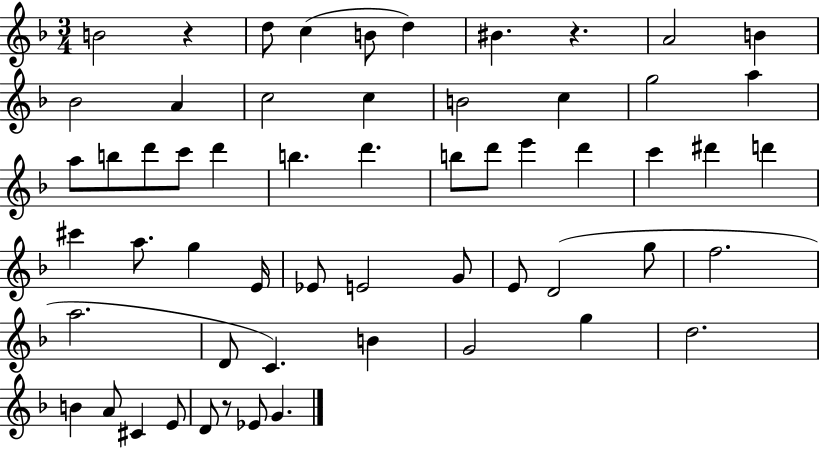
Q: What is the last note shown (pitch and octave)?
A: G4